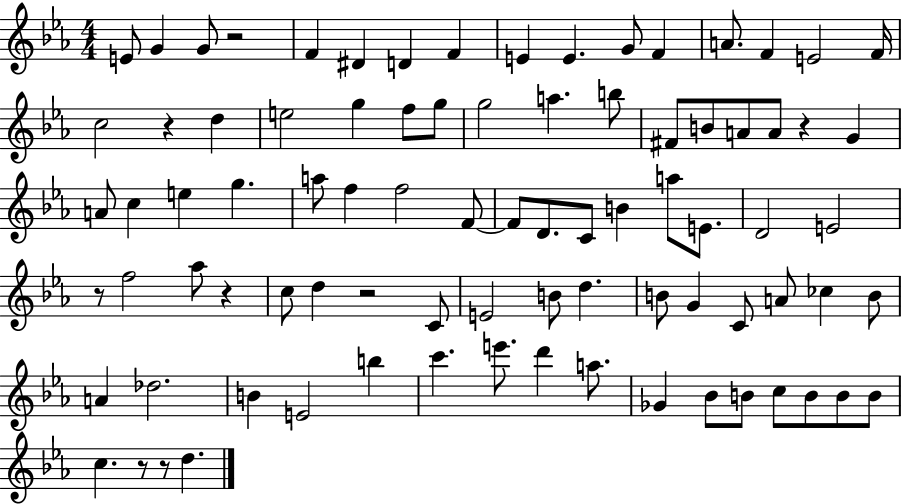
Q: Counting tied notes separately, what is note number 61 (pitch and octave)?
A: Db5